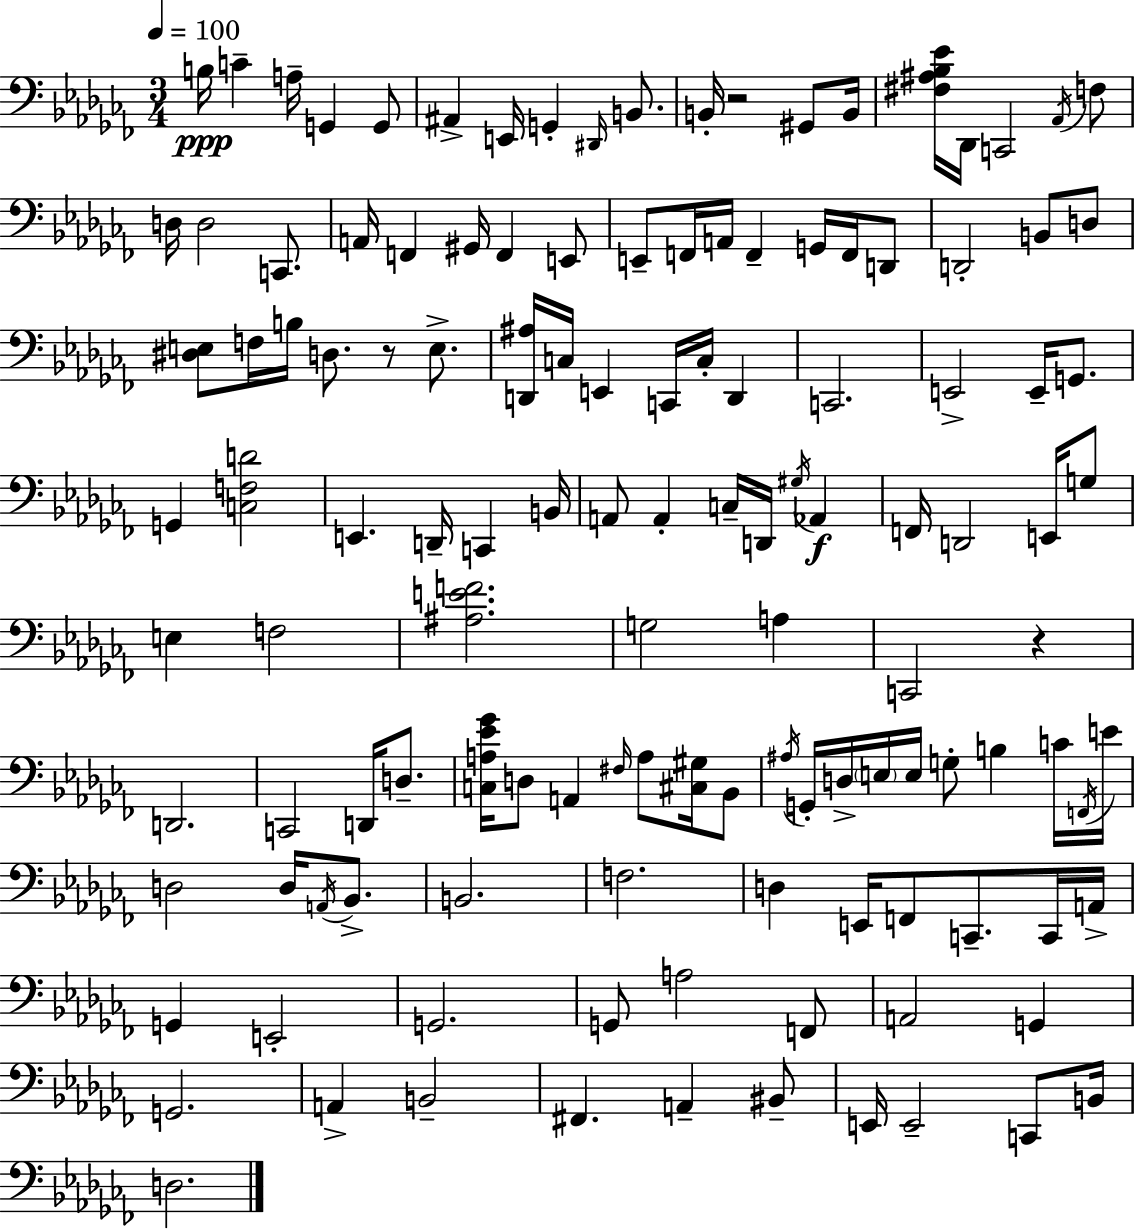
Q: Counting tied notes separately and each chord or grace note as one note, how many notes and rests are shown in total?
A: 128